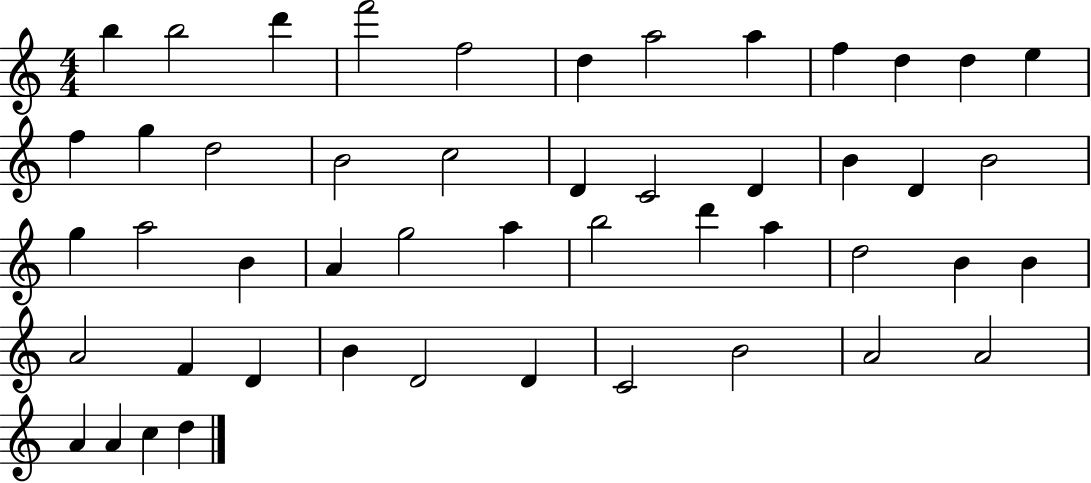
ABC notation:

X:1
T:
M:4/4
L:1/8
K:C
b2 b4 d'2 | f'4 f4 | d2 a4 a2 | f2 d2 d2 e2 |
f2 g2 d4 | B4 c4 | D2 C4 D2 | B2 D2 B4 |
g2 a4 B2 | A2 g4 a2 | b4 d'2 a2 | d4 B2 B2 |
A4 F2 D2 | B2 D4 D2 | C4 B4 | A4 A4 |
A2 A2 c2 d2 |]